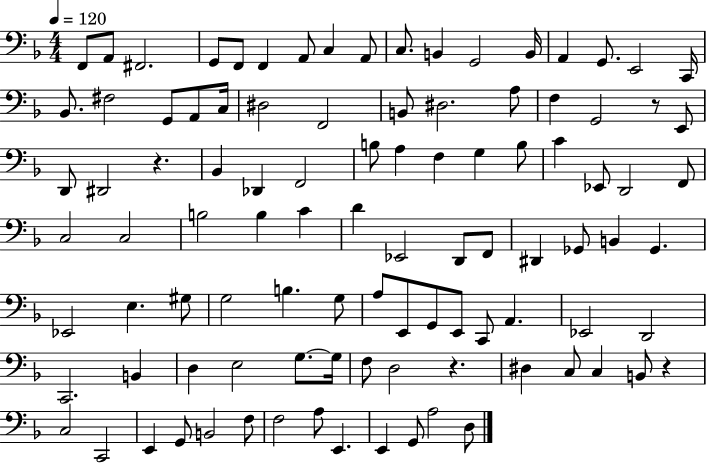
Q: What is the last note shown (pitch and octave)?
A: D3